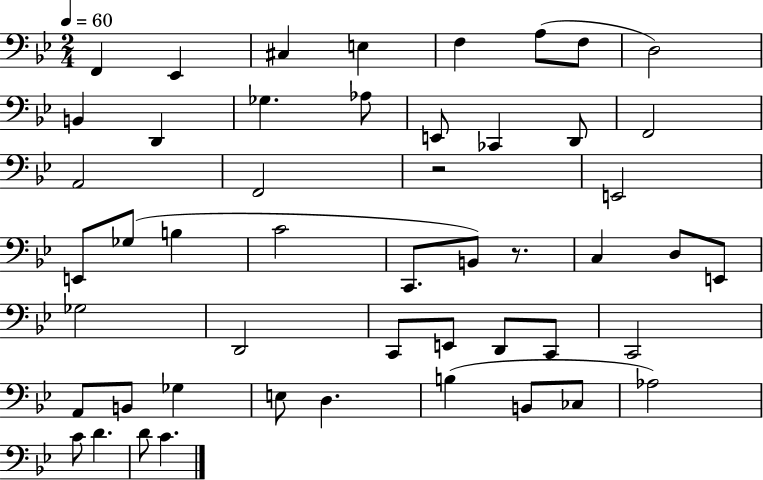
F2/q Eb2/q C#3/q E3/q F3/q A3/e F3/e D3/h B2/q D2/q Gb3/q. Ab3/e E2/e Cb2/q D2/e F2/h A2/h F2/h R/h E2/h E2/e Gb3/e B3/q C4/h C2/e. B2/e R/e. C3/q D3/e E2/e Gb3/h D2/h C2/e E2/e D2/e C2/e C2/h A2/e B2/e Gb3/q E3/e D3/q. B3/q B2/e Cb3/e Ab3/h C4/e D4/q. D4/e C4/q.